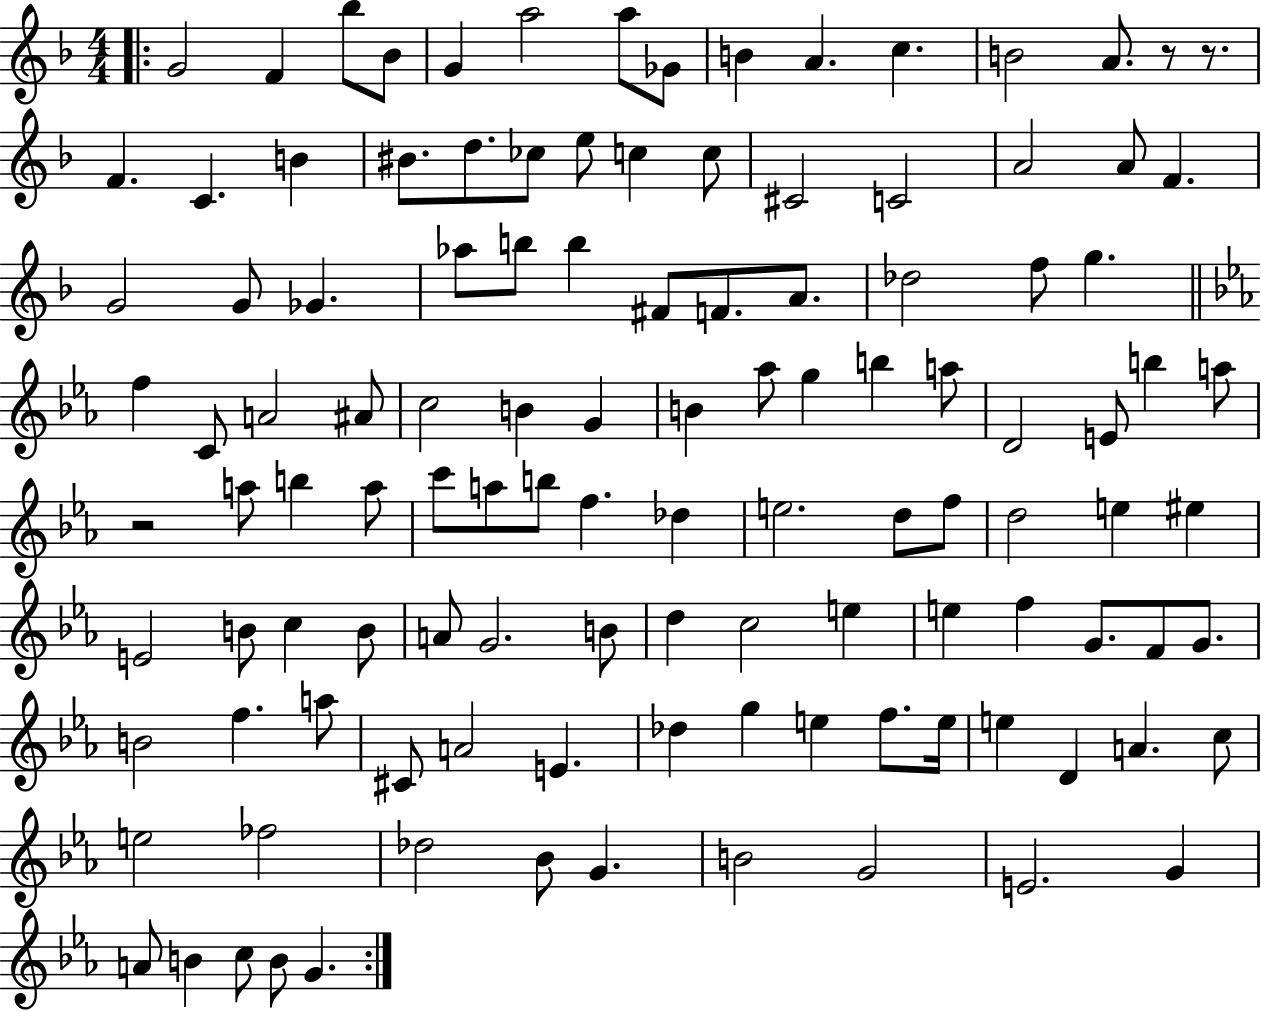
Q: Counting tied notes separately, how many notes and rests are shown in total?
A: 116